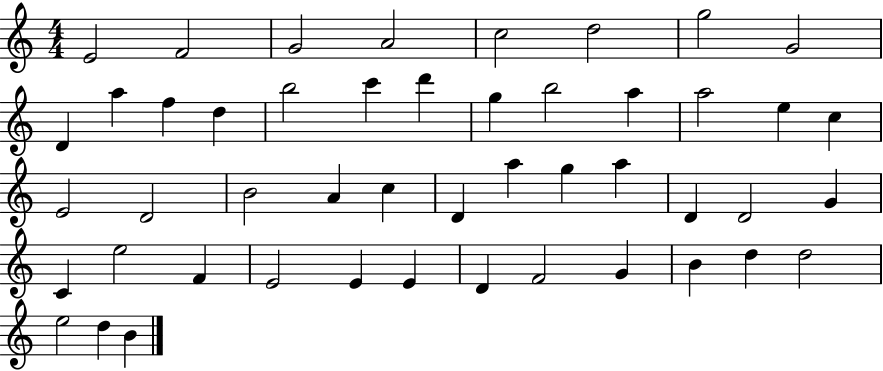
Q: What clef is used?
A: treble